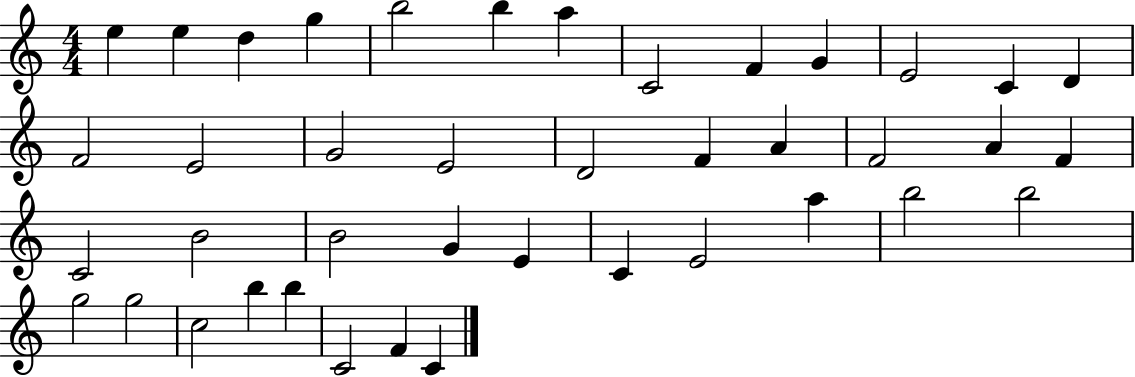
X:1
T:
M:4/4
L:1/8
K:C
e2 e2 d2 g2 | b4 b2 a2 | C4 F2 G2 | E4 C2 D2 |
F4 E4 | G4 E4 | D4 F2 A2 | F4 A2 F2 |
C4 B4 | B4 G2 E2 | C2 E4 a2 | b4 b4 |
g4 g4 | c4 b2 b2 | C4 F2 C2 |]